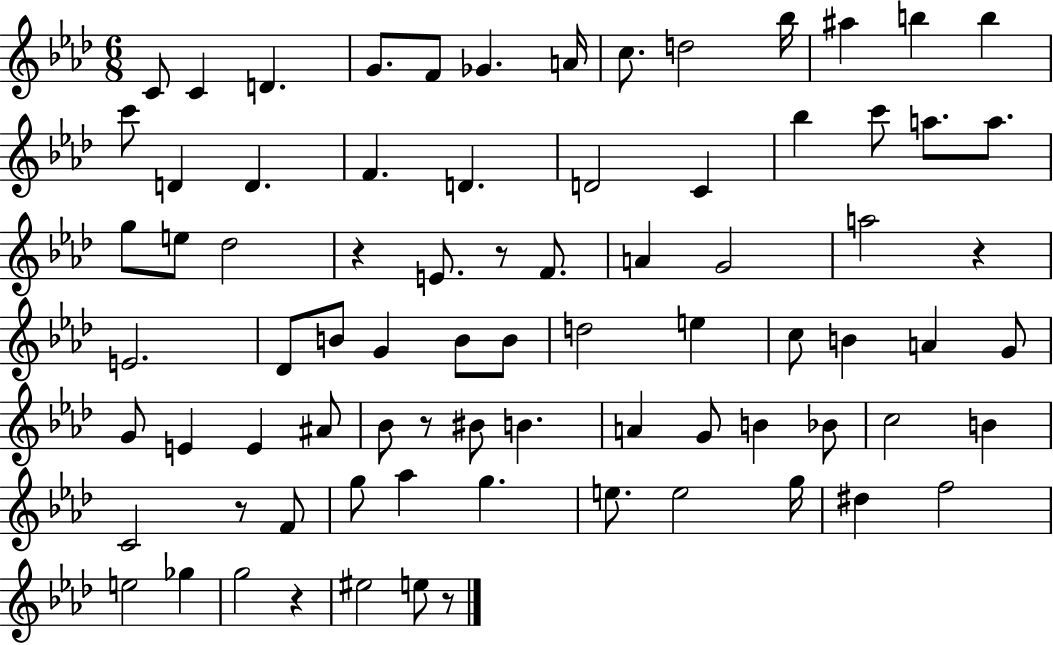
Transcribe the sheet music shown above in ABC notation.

X:1
T:
M:6/8
L:1/8
K:Ab
C C2 =D3 | G3/2 F _G3 =A/2 | c3/2 =d4 b/2 | ^a2 =b2 =b2 |
c' =D2 =D3 | F3 =D3 | =D4 C2 | b2 c' =a3/2 =a3/2 |
g =e d4 | z2 =E3/2 z F3/2 | =A2 G4 | =a4 z2 |
=E6 | D =B G2 =B =B | =d4 =e2 | c =B2 =A2 G |
G =E2 =E2 ^A | B z ^B =B3 | =A2 G =B2 _B | c4 =B2 |
C4 z F | g a2 g3 | =e3/2 =e4 g/2 | ^d2 f4 |
=e4 _g2 | g4 z2 | ^e4 =e z |]